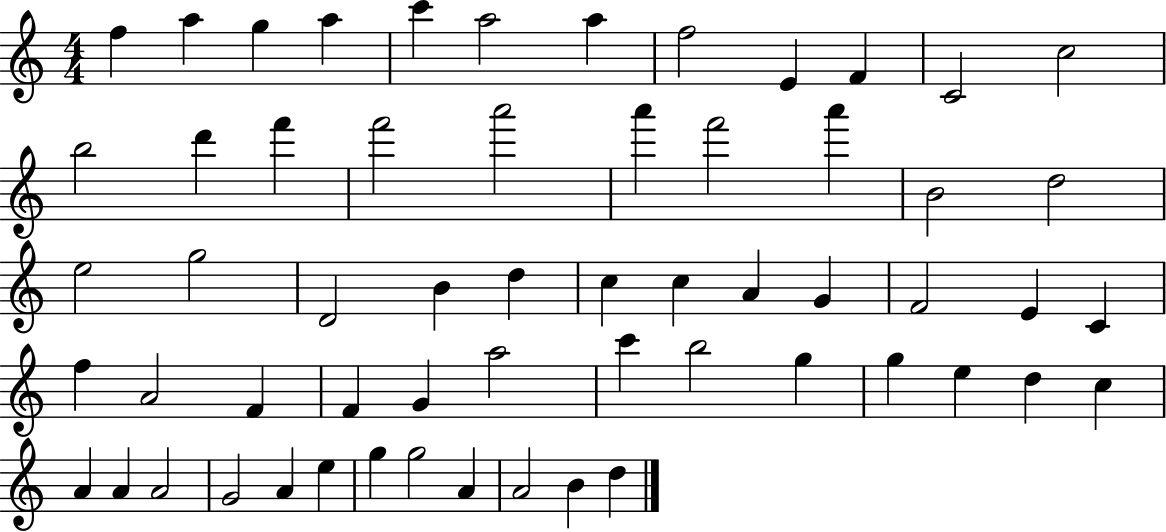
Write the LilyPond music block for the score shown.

{
  \clef treble
  \numericTimeSignature
  \time 4/4
  \key c \major
  f''4 a''4 g''4 a''4 | c'''4 a''2 a''4 | f''2 e'4 f'4 | c'2 c''2 | \break b''2 d'''4 f'''4 | f'''2 a'''2 | a'''4 f'''2 a'''4 | b'2 d''2 | \break e''2 g''2 | d'2 b'4 d''4 | c''4 c''4 a'4 g'4 | f'2 e'4 c'4 | \break f''4 a'2 f'4 | f'4 g'4 a''2 | c'''4 b''2 g''4 | g''4 e''4 d''4 c''4 | \break a'4 a'4 a'2 | g'2 a'4 e''4 | g''4 g''2 a'4 | a'2 b'4 d''4 | \break \bar "|."
}